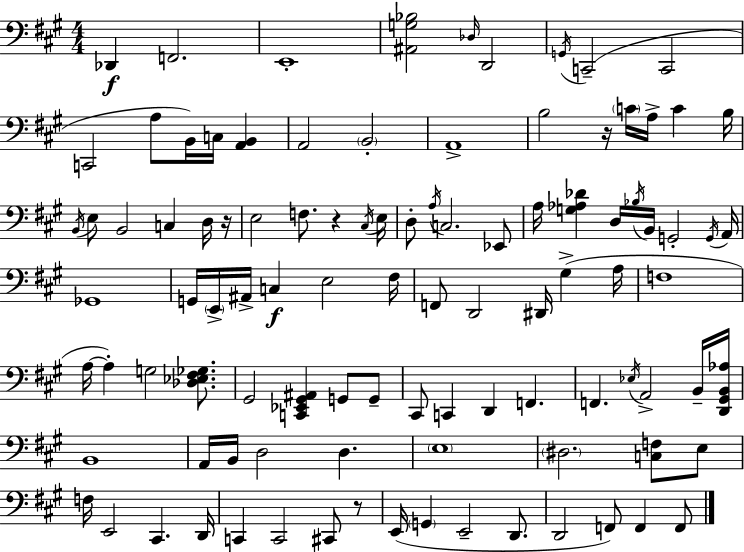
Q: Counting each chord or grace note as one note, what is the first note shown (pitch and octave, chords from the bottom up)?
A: Db2